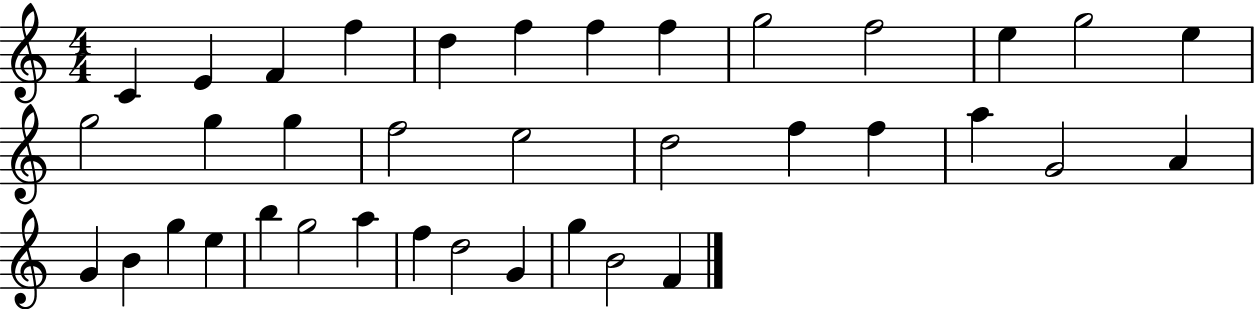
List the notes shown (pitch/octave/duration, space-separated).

C4/q E4/q F4/q F5/q D5/q F5/q F5/q F5/q G5/h F5/h E5/q G5/h E5/q G5/h G5/q G5/q F5/h E5/h D5/h F5/q F5/q A5/q G4/h A4/q G4/q B4/q G5/q E5/q B5/q G5/h A5/q F5/q D5/h G4/q G5/q B4/h F4/q